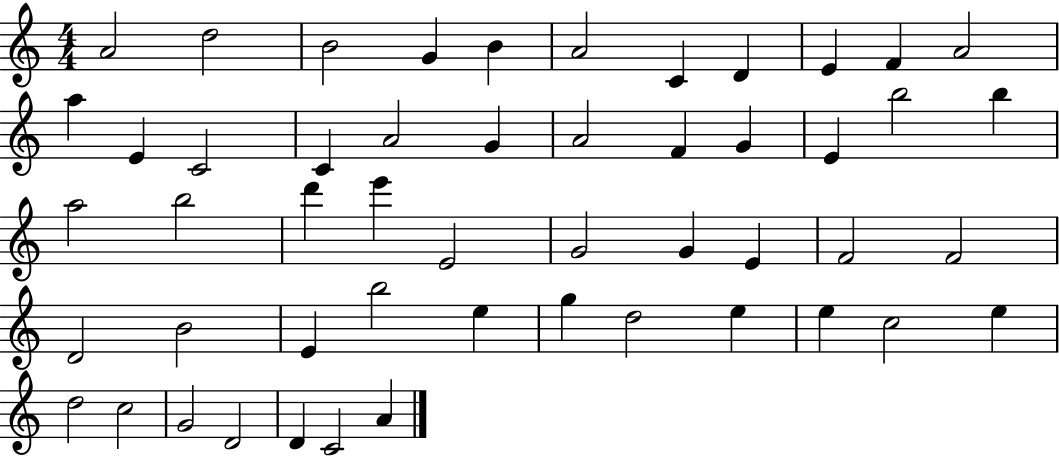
{
  \clef treble
  \numericTimeSignature
  \time 4/4
  \key c \major
  a'2 d''2 | b'2 g'4 b'4 | a'2 c'4 d'4 | e'4 f'4 a'2 | \break a''4 e'4 c'2 | c'4 a'2 g'4 | a'2 f'4 g'4 | e'4 b''2 b''4 | \break a''2 b''2 | d'''4 e'''4 e'2 | g'2 g'4 e'4 | f'2 f'2 | \break d'2 b'2 | e'4 b''2 e''4 | g''4 d''2 e''4 | e''4 c''2 e''4 | \break d''2 c''2 | g'2 d'2 | d'4 c'2 a'4 | \bar "|."
}